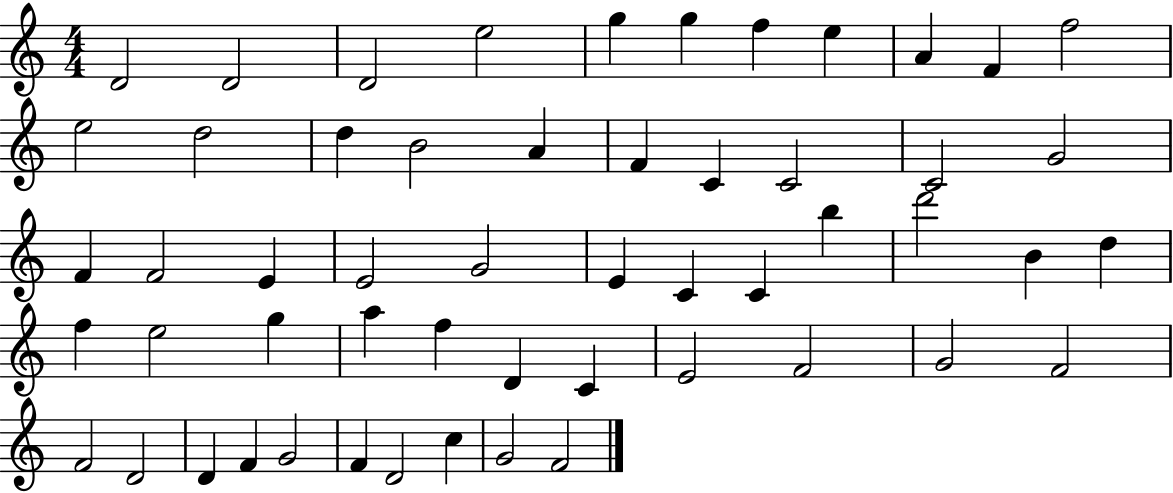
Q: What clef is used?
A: treble